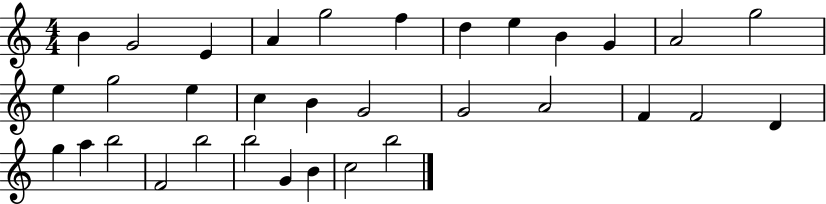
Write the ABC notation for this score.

X:1
T:
M:4/4
L:1/8
K:C
B2 G4 E2 | A2 g4 f2 | d2 e2 B2 G2 | A4 g4 |
e2 g4 e2 | c2 B2 G4 | G4 A4 | F2 F4 D2 |
g2 a2 b4 | F4 b4 | b4 G2 B2 | c4 b4 |]